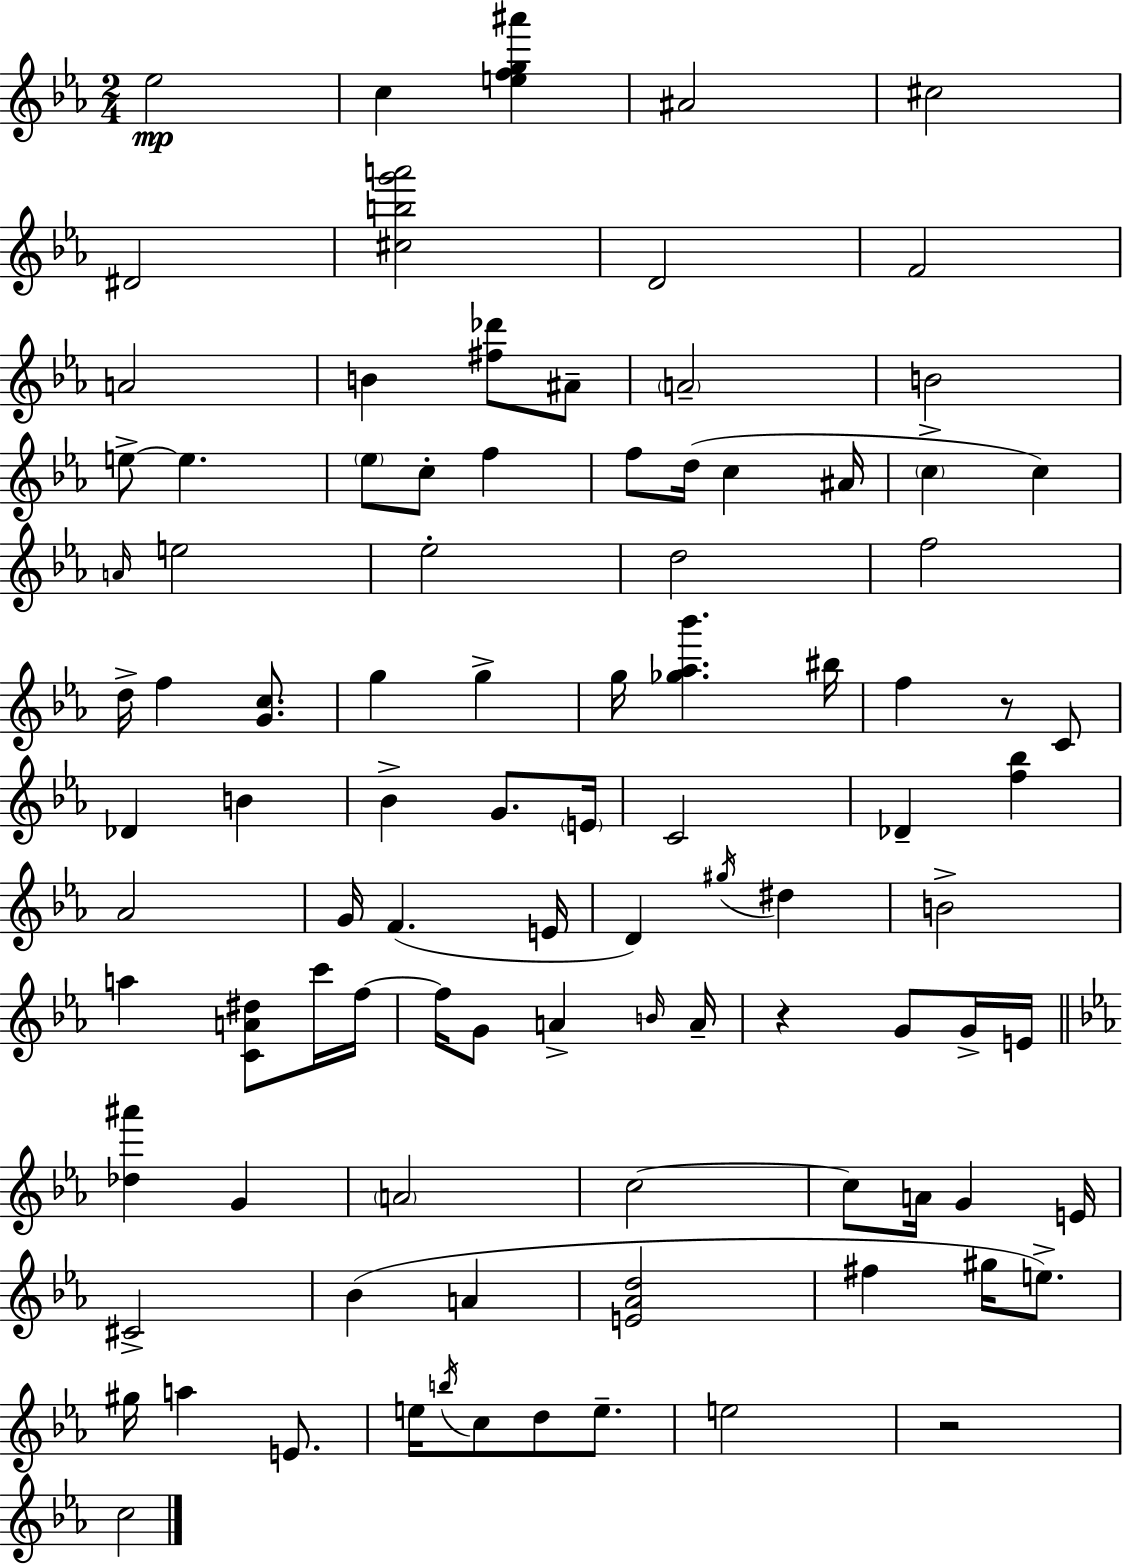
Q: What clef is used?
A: treble